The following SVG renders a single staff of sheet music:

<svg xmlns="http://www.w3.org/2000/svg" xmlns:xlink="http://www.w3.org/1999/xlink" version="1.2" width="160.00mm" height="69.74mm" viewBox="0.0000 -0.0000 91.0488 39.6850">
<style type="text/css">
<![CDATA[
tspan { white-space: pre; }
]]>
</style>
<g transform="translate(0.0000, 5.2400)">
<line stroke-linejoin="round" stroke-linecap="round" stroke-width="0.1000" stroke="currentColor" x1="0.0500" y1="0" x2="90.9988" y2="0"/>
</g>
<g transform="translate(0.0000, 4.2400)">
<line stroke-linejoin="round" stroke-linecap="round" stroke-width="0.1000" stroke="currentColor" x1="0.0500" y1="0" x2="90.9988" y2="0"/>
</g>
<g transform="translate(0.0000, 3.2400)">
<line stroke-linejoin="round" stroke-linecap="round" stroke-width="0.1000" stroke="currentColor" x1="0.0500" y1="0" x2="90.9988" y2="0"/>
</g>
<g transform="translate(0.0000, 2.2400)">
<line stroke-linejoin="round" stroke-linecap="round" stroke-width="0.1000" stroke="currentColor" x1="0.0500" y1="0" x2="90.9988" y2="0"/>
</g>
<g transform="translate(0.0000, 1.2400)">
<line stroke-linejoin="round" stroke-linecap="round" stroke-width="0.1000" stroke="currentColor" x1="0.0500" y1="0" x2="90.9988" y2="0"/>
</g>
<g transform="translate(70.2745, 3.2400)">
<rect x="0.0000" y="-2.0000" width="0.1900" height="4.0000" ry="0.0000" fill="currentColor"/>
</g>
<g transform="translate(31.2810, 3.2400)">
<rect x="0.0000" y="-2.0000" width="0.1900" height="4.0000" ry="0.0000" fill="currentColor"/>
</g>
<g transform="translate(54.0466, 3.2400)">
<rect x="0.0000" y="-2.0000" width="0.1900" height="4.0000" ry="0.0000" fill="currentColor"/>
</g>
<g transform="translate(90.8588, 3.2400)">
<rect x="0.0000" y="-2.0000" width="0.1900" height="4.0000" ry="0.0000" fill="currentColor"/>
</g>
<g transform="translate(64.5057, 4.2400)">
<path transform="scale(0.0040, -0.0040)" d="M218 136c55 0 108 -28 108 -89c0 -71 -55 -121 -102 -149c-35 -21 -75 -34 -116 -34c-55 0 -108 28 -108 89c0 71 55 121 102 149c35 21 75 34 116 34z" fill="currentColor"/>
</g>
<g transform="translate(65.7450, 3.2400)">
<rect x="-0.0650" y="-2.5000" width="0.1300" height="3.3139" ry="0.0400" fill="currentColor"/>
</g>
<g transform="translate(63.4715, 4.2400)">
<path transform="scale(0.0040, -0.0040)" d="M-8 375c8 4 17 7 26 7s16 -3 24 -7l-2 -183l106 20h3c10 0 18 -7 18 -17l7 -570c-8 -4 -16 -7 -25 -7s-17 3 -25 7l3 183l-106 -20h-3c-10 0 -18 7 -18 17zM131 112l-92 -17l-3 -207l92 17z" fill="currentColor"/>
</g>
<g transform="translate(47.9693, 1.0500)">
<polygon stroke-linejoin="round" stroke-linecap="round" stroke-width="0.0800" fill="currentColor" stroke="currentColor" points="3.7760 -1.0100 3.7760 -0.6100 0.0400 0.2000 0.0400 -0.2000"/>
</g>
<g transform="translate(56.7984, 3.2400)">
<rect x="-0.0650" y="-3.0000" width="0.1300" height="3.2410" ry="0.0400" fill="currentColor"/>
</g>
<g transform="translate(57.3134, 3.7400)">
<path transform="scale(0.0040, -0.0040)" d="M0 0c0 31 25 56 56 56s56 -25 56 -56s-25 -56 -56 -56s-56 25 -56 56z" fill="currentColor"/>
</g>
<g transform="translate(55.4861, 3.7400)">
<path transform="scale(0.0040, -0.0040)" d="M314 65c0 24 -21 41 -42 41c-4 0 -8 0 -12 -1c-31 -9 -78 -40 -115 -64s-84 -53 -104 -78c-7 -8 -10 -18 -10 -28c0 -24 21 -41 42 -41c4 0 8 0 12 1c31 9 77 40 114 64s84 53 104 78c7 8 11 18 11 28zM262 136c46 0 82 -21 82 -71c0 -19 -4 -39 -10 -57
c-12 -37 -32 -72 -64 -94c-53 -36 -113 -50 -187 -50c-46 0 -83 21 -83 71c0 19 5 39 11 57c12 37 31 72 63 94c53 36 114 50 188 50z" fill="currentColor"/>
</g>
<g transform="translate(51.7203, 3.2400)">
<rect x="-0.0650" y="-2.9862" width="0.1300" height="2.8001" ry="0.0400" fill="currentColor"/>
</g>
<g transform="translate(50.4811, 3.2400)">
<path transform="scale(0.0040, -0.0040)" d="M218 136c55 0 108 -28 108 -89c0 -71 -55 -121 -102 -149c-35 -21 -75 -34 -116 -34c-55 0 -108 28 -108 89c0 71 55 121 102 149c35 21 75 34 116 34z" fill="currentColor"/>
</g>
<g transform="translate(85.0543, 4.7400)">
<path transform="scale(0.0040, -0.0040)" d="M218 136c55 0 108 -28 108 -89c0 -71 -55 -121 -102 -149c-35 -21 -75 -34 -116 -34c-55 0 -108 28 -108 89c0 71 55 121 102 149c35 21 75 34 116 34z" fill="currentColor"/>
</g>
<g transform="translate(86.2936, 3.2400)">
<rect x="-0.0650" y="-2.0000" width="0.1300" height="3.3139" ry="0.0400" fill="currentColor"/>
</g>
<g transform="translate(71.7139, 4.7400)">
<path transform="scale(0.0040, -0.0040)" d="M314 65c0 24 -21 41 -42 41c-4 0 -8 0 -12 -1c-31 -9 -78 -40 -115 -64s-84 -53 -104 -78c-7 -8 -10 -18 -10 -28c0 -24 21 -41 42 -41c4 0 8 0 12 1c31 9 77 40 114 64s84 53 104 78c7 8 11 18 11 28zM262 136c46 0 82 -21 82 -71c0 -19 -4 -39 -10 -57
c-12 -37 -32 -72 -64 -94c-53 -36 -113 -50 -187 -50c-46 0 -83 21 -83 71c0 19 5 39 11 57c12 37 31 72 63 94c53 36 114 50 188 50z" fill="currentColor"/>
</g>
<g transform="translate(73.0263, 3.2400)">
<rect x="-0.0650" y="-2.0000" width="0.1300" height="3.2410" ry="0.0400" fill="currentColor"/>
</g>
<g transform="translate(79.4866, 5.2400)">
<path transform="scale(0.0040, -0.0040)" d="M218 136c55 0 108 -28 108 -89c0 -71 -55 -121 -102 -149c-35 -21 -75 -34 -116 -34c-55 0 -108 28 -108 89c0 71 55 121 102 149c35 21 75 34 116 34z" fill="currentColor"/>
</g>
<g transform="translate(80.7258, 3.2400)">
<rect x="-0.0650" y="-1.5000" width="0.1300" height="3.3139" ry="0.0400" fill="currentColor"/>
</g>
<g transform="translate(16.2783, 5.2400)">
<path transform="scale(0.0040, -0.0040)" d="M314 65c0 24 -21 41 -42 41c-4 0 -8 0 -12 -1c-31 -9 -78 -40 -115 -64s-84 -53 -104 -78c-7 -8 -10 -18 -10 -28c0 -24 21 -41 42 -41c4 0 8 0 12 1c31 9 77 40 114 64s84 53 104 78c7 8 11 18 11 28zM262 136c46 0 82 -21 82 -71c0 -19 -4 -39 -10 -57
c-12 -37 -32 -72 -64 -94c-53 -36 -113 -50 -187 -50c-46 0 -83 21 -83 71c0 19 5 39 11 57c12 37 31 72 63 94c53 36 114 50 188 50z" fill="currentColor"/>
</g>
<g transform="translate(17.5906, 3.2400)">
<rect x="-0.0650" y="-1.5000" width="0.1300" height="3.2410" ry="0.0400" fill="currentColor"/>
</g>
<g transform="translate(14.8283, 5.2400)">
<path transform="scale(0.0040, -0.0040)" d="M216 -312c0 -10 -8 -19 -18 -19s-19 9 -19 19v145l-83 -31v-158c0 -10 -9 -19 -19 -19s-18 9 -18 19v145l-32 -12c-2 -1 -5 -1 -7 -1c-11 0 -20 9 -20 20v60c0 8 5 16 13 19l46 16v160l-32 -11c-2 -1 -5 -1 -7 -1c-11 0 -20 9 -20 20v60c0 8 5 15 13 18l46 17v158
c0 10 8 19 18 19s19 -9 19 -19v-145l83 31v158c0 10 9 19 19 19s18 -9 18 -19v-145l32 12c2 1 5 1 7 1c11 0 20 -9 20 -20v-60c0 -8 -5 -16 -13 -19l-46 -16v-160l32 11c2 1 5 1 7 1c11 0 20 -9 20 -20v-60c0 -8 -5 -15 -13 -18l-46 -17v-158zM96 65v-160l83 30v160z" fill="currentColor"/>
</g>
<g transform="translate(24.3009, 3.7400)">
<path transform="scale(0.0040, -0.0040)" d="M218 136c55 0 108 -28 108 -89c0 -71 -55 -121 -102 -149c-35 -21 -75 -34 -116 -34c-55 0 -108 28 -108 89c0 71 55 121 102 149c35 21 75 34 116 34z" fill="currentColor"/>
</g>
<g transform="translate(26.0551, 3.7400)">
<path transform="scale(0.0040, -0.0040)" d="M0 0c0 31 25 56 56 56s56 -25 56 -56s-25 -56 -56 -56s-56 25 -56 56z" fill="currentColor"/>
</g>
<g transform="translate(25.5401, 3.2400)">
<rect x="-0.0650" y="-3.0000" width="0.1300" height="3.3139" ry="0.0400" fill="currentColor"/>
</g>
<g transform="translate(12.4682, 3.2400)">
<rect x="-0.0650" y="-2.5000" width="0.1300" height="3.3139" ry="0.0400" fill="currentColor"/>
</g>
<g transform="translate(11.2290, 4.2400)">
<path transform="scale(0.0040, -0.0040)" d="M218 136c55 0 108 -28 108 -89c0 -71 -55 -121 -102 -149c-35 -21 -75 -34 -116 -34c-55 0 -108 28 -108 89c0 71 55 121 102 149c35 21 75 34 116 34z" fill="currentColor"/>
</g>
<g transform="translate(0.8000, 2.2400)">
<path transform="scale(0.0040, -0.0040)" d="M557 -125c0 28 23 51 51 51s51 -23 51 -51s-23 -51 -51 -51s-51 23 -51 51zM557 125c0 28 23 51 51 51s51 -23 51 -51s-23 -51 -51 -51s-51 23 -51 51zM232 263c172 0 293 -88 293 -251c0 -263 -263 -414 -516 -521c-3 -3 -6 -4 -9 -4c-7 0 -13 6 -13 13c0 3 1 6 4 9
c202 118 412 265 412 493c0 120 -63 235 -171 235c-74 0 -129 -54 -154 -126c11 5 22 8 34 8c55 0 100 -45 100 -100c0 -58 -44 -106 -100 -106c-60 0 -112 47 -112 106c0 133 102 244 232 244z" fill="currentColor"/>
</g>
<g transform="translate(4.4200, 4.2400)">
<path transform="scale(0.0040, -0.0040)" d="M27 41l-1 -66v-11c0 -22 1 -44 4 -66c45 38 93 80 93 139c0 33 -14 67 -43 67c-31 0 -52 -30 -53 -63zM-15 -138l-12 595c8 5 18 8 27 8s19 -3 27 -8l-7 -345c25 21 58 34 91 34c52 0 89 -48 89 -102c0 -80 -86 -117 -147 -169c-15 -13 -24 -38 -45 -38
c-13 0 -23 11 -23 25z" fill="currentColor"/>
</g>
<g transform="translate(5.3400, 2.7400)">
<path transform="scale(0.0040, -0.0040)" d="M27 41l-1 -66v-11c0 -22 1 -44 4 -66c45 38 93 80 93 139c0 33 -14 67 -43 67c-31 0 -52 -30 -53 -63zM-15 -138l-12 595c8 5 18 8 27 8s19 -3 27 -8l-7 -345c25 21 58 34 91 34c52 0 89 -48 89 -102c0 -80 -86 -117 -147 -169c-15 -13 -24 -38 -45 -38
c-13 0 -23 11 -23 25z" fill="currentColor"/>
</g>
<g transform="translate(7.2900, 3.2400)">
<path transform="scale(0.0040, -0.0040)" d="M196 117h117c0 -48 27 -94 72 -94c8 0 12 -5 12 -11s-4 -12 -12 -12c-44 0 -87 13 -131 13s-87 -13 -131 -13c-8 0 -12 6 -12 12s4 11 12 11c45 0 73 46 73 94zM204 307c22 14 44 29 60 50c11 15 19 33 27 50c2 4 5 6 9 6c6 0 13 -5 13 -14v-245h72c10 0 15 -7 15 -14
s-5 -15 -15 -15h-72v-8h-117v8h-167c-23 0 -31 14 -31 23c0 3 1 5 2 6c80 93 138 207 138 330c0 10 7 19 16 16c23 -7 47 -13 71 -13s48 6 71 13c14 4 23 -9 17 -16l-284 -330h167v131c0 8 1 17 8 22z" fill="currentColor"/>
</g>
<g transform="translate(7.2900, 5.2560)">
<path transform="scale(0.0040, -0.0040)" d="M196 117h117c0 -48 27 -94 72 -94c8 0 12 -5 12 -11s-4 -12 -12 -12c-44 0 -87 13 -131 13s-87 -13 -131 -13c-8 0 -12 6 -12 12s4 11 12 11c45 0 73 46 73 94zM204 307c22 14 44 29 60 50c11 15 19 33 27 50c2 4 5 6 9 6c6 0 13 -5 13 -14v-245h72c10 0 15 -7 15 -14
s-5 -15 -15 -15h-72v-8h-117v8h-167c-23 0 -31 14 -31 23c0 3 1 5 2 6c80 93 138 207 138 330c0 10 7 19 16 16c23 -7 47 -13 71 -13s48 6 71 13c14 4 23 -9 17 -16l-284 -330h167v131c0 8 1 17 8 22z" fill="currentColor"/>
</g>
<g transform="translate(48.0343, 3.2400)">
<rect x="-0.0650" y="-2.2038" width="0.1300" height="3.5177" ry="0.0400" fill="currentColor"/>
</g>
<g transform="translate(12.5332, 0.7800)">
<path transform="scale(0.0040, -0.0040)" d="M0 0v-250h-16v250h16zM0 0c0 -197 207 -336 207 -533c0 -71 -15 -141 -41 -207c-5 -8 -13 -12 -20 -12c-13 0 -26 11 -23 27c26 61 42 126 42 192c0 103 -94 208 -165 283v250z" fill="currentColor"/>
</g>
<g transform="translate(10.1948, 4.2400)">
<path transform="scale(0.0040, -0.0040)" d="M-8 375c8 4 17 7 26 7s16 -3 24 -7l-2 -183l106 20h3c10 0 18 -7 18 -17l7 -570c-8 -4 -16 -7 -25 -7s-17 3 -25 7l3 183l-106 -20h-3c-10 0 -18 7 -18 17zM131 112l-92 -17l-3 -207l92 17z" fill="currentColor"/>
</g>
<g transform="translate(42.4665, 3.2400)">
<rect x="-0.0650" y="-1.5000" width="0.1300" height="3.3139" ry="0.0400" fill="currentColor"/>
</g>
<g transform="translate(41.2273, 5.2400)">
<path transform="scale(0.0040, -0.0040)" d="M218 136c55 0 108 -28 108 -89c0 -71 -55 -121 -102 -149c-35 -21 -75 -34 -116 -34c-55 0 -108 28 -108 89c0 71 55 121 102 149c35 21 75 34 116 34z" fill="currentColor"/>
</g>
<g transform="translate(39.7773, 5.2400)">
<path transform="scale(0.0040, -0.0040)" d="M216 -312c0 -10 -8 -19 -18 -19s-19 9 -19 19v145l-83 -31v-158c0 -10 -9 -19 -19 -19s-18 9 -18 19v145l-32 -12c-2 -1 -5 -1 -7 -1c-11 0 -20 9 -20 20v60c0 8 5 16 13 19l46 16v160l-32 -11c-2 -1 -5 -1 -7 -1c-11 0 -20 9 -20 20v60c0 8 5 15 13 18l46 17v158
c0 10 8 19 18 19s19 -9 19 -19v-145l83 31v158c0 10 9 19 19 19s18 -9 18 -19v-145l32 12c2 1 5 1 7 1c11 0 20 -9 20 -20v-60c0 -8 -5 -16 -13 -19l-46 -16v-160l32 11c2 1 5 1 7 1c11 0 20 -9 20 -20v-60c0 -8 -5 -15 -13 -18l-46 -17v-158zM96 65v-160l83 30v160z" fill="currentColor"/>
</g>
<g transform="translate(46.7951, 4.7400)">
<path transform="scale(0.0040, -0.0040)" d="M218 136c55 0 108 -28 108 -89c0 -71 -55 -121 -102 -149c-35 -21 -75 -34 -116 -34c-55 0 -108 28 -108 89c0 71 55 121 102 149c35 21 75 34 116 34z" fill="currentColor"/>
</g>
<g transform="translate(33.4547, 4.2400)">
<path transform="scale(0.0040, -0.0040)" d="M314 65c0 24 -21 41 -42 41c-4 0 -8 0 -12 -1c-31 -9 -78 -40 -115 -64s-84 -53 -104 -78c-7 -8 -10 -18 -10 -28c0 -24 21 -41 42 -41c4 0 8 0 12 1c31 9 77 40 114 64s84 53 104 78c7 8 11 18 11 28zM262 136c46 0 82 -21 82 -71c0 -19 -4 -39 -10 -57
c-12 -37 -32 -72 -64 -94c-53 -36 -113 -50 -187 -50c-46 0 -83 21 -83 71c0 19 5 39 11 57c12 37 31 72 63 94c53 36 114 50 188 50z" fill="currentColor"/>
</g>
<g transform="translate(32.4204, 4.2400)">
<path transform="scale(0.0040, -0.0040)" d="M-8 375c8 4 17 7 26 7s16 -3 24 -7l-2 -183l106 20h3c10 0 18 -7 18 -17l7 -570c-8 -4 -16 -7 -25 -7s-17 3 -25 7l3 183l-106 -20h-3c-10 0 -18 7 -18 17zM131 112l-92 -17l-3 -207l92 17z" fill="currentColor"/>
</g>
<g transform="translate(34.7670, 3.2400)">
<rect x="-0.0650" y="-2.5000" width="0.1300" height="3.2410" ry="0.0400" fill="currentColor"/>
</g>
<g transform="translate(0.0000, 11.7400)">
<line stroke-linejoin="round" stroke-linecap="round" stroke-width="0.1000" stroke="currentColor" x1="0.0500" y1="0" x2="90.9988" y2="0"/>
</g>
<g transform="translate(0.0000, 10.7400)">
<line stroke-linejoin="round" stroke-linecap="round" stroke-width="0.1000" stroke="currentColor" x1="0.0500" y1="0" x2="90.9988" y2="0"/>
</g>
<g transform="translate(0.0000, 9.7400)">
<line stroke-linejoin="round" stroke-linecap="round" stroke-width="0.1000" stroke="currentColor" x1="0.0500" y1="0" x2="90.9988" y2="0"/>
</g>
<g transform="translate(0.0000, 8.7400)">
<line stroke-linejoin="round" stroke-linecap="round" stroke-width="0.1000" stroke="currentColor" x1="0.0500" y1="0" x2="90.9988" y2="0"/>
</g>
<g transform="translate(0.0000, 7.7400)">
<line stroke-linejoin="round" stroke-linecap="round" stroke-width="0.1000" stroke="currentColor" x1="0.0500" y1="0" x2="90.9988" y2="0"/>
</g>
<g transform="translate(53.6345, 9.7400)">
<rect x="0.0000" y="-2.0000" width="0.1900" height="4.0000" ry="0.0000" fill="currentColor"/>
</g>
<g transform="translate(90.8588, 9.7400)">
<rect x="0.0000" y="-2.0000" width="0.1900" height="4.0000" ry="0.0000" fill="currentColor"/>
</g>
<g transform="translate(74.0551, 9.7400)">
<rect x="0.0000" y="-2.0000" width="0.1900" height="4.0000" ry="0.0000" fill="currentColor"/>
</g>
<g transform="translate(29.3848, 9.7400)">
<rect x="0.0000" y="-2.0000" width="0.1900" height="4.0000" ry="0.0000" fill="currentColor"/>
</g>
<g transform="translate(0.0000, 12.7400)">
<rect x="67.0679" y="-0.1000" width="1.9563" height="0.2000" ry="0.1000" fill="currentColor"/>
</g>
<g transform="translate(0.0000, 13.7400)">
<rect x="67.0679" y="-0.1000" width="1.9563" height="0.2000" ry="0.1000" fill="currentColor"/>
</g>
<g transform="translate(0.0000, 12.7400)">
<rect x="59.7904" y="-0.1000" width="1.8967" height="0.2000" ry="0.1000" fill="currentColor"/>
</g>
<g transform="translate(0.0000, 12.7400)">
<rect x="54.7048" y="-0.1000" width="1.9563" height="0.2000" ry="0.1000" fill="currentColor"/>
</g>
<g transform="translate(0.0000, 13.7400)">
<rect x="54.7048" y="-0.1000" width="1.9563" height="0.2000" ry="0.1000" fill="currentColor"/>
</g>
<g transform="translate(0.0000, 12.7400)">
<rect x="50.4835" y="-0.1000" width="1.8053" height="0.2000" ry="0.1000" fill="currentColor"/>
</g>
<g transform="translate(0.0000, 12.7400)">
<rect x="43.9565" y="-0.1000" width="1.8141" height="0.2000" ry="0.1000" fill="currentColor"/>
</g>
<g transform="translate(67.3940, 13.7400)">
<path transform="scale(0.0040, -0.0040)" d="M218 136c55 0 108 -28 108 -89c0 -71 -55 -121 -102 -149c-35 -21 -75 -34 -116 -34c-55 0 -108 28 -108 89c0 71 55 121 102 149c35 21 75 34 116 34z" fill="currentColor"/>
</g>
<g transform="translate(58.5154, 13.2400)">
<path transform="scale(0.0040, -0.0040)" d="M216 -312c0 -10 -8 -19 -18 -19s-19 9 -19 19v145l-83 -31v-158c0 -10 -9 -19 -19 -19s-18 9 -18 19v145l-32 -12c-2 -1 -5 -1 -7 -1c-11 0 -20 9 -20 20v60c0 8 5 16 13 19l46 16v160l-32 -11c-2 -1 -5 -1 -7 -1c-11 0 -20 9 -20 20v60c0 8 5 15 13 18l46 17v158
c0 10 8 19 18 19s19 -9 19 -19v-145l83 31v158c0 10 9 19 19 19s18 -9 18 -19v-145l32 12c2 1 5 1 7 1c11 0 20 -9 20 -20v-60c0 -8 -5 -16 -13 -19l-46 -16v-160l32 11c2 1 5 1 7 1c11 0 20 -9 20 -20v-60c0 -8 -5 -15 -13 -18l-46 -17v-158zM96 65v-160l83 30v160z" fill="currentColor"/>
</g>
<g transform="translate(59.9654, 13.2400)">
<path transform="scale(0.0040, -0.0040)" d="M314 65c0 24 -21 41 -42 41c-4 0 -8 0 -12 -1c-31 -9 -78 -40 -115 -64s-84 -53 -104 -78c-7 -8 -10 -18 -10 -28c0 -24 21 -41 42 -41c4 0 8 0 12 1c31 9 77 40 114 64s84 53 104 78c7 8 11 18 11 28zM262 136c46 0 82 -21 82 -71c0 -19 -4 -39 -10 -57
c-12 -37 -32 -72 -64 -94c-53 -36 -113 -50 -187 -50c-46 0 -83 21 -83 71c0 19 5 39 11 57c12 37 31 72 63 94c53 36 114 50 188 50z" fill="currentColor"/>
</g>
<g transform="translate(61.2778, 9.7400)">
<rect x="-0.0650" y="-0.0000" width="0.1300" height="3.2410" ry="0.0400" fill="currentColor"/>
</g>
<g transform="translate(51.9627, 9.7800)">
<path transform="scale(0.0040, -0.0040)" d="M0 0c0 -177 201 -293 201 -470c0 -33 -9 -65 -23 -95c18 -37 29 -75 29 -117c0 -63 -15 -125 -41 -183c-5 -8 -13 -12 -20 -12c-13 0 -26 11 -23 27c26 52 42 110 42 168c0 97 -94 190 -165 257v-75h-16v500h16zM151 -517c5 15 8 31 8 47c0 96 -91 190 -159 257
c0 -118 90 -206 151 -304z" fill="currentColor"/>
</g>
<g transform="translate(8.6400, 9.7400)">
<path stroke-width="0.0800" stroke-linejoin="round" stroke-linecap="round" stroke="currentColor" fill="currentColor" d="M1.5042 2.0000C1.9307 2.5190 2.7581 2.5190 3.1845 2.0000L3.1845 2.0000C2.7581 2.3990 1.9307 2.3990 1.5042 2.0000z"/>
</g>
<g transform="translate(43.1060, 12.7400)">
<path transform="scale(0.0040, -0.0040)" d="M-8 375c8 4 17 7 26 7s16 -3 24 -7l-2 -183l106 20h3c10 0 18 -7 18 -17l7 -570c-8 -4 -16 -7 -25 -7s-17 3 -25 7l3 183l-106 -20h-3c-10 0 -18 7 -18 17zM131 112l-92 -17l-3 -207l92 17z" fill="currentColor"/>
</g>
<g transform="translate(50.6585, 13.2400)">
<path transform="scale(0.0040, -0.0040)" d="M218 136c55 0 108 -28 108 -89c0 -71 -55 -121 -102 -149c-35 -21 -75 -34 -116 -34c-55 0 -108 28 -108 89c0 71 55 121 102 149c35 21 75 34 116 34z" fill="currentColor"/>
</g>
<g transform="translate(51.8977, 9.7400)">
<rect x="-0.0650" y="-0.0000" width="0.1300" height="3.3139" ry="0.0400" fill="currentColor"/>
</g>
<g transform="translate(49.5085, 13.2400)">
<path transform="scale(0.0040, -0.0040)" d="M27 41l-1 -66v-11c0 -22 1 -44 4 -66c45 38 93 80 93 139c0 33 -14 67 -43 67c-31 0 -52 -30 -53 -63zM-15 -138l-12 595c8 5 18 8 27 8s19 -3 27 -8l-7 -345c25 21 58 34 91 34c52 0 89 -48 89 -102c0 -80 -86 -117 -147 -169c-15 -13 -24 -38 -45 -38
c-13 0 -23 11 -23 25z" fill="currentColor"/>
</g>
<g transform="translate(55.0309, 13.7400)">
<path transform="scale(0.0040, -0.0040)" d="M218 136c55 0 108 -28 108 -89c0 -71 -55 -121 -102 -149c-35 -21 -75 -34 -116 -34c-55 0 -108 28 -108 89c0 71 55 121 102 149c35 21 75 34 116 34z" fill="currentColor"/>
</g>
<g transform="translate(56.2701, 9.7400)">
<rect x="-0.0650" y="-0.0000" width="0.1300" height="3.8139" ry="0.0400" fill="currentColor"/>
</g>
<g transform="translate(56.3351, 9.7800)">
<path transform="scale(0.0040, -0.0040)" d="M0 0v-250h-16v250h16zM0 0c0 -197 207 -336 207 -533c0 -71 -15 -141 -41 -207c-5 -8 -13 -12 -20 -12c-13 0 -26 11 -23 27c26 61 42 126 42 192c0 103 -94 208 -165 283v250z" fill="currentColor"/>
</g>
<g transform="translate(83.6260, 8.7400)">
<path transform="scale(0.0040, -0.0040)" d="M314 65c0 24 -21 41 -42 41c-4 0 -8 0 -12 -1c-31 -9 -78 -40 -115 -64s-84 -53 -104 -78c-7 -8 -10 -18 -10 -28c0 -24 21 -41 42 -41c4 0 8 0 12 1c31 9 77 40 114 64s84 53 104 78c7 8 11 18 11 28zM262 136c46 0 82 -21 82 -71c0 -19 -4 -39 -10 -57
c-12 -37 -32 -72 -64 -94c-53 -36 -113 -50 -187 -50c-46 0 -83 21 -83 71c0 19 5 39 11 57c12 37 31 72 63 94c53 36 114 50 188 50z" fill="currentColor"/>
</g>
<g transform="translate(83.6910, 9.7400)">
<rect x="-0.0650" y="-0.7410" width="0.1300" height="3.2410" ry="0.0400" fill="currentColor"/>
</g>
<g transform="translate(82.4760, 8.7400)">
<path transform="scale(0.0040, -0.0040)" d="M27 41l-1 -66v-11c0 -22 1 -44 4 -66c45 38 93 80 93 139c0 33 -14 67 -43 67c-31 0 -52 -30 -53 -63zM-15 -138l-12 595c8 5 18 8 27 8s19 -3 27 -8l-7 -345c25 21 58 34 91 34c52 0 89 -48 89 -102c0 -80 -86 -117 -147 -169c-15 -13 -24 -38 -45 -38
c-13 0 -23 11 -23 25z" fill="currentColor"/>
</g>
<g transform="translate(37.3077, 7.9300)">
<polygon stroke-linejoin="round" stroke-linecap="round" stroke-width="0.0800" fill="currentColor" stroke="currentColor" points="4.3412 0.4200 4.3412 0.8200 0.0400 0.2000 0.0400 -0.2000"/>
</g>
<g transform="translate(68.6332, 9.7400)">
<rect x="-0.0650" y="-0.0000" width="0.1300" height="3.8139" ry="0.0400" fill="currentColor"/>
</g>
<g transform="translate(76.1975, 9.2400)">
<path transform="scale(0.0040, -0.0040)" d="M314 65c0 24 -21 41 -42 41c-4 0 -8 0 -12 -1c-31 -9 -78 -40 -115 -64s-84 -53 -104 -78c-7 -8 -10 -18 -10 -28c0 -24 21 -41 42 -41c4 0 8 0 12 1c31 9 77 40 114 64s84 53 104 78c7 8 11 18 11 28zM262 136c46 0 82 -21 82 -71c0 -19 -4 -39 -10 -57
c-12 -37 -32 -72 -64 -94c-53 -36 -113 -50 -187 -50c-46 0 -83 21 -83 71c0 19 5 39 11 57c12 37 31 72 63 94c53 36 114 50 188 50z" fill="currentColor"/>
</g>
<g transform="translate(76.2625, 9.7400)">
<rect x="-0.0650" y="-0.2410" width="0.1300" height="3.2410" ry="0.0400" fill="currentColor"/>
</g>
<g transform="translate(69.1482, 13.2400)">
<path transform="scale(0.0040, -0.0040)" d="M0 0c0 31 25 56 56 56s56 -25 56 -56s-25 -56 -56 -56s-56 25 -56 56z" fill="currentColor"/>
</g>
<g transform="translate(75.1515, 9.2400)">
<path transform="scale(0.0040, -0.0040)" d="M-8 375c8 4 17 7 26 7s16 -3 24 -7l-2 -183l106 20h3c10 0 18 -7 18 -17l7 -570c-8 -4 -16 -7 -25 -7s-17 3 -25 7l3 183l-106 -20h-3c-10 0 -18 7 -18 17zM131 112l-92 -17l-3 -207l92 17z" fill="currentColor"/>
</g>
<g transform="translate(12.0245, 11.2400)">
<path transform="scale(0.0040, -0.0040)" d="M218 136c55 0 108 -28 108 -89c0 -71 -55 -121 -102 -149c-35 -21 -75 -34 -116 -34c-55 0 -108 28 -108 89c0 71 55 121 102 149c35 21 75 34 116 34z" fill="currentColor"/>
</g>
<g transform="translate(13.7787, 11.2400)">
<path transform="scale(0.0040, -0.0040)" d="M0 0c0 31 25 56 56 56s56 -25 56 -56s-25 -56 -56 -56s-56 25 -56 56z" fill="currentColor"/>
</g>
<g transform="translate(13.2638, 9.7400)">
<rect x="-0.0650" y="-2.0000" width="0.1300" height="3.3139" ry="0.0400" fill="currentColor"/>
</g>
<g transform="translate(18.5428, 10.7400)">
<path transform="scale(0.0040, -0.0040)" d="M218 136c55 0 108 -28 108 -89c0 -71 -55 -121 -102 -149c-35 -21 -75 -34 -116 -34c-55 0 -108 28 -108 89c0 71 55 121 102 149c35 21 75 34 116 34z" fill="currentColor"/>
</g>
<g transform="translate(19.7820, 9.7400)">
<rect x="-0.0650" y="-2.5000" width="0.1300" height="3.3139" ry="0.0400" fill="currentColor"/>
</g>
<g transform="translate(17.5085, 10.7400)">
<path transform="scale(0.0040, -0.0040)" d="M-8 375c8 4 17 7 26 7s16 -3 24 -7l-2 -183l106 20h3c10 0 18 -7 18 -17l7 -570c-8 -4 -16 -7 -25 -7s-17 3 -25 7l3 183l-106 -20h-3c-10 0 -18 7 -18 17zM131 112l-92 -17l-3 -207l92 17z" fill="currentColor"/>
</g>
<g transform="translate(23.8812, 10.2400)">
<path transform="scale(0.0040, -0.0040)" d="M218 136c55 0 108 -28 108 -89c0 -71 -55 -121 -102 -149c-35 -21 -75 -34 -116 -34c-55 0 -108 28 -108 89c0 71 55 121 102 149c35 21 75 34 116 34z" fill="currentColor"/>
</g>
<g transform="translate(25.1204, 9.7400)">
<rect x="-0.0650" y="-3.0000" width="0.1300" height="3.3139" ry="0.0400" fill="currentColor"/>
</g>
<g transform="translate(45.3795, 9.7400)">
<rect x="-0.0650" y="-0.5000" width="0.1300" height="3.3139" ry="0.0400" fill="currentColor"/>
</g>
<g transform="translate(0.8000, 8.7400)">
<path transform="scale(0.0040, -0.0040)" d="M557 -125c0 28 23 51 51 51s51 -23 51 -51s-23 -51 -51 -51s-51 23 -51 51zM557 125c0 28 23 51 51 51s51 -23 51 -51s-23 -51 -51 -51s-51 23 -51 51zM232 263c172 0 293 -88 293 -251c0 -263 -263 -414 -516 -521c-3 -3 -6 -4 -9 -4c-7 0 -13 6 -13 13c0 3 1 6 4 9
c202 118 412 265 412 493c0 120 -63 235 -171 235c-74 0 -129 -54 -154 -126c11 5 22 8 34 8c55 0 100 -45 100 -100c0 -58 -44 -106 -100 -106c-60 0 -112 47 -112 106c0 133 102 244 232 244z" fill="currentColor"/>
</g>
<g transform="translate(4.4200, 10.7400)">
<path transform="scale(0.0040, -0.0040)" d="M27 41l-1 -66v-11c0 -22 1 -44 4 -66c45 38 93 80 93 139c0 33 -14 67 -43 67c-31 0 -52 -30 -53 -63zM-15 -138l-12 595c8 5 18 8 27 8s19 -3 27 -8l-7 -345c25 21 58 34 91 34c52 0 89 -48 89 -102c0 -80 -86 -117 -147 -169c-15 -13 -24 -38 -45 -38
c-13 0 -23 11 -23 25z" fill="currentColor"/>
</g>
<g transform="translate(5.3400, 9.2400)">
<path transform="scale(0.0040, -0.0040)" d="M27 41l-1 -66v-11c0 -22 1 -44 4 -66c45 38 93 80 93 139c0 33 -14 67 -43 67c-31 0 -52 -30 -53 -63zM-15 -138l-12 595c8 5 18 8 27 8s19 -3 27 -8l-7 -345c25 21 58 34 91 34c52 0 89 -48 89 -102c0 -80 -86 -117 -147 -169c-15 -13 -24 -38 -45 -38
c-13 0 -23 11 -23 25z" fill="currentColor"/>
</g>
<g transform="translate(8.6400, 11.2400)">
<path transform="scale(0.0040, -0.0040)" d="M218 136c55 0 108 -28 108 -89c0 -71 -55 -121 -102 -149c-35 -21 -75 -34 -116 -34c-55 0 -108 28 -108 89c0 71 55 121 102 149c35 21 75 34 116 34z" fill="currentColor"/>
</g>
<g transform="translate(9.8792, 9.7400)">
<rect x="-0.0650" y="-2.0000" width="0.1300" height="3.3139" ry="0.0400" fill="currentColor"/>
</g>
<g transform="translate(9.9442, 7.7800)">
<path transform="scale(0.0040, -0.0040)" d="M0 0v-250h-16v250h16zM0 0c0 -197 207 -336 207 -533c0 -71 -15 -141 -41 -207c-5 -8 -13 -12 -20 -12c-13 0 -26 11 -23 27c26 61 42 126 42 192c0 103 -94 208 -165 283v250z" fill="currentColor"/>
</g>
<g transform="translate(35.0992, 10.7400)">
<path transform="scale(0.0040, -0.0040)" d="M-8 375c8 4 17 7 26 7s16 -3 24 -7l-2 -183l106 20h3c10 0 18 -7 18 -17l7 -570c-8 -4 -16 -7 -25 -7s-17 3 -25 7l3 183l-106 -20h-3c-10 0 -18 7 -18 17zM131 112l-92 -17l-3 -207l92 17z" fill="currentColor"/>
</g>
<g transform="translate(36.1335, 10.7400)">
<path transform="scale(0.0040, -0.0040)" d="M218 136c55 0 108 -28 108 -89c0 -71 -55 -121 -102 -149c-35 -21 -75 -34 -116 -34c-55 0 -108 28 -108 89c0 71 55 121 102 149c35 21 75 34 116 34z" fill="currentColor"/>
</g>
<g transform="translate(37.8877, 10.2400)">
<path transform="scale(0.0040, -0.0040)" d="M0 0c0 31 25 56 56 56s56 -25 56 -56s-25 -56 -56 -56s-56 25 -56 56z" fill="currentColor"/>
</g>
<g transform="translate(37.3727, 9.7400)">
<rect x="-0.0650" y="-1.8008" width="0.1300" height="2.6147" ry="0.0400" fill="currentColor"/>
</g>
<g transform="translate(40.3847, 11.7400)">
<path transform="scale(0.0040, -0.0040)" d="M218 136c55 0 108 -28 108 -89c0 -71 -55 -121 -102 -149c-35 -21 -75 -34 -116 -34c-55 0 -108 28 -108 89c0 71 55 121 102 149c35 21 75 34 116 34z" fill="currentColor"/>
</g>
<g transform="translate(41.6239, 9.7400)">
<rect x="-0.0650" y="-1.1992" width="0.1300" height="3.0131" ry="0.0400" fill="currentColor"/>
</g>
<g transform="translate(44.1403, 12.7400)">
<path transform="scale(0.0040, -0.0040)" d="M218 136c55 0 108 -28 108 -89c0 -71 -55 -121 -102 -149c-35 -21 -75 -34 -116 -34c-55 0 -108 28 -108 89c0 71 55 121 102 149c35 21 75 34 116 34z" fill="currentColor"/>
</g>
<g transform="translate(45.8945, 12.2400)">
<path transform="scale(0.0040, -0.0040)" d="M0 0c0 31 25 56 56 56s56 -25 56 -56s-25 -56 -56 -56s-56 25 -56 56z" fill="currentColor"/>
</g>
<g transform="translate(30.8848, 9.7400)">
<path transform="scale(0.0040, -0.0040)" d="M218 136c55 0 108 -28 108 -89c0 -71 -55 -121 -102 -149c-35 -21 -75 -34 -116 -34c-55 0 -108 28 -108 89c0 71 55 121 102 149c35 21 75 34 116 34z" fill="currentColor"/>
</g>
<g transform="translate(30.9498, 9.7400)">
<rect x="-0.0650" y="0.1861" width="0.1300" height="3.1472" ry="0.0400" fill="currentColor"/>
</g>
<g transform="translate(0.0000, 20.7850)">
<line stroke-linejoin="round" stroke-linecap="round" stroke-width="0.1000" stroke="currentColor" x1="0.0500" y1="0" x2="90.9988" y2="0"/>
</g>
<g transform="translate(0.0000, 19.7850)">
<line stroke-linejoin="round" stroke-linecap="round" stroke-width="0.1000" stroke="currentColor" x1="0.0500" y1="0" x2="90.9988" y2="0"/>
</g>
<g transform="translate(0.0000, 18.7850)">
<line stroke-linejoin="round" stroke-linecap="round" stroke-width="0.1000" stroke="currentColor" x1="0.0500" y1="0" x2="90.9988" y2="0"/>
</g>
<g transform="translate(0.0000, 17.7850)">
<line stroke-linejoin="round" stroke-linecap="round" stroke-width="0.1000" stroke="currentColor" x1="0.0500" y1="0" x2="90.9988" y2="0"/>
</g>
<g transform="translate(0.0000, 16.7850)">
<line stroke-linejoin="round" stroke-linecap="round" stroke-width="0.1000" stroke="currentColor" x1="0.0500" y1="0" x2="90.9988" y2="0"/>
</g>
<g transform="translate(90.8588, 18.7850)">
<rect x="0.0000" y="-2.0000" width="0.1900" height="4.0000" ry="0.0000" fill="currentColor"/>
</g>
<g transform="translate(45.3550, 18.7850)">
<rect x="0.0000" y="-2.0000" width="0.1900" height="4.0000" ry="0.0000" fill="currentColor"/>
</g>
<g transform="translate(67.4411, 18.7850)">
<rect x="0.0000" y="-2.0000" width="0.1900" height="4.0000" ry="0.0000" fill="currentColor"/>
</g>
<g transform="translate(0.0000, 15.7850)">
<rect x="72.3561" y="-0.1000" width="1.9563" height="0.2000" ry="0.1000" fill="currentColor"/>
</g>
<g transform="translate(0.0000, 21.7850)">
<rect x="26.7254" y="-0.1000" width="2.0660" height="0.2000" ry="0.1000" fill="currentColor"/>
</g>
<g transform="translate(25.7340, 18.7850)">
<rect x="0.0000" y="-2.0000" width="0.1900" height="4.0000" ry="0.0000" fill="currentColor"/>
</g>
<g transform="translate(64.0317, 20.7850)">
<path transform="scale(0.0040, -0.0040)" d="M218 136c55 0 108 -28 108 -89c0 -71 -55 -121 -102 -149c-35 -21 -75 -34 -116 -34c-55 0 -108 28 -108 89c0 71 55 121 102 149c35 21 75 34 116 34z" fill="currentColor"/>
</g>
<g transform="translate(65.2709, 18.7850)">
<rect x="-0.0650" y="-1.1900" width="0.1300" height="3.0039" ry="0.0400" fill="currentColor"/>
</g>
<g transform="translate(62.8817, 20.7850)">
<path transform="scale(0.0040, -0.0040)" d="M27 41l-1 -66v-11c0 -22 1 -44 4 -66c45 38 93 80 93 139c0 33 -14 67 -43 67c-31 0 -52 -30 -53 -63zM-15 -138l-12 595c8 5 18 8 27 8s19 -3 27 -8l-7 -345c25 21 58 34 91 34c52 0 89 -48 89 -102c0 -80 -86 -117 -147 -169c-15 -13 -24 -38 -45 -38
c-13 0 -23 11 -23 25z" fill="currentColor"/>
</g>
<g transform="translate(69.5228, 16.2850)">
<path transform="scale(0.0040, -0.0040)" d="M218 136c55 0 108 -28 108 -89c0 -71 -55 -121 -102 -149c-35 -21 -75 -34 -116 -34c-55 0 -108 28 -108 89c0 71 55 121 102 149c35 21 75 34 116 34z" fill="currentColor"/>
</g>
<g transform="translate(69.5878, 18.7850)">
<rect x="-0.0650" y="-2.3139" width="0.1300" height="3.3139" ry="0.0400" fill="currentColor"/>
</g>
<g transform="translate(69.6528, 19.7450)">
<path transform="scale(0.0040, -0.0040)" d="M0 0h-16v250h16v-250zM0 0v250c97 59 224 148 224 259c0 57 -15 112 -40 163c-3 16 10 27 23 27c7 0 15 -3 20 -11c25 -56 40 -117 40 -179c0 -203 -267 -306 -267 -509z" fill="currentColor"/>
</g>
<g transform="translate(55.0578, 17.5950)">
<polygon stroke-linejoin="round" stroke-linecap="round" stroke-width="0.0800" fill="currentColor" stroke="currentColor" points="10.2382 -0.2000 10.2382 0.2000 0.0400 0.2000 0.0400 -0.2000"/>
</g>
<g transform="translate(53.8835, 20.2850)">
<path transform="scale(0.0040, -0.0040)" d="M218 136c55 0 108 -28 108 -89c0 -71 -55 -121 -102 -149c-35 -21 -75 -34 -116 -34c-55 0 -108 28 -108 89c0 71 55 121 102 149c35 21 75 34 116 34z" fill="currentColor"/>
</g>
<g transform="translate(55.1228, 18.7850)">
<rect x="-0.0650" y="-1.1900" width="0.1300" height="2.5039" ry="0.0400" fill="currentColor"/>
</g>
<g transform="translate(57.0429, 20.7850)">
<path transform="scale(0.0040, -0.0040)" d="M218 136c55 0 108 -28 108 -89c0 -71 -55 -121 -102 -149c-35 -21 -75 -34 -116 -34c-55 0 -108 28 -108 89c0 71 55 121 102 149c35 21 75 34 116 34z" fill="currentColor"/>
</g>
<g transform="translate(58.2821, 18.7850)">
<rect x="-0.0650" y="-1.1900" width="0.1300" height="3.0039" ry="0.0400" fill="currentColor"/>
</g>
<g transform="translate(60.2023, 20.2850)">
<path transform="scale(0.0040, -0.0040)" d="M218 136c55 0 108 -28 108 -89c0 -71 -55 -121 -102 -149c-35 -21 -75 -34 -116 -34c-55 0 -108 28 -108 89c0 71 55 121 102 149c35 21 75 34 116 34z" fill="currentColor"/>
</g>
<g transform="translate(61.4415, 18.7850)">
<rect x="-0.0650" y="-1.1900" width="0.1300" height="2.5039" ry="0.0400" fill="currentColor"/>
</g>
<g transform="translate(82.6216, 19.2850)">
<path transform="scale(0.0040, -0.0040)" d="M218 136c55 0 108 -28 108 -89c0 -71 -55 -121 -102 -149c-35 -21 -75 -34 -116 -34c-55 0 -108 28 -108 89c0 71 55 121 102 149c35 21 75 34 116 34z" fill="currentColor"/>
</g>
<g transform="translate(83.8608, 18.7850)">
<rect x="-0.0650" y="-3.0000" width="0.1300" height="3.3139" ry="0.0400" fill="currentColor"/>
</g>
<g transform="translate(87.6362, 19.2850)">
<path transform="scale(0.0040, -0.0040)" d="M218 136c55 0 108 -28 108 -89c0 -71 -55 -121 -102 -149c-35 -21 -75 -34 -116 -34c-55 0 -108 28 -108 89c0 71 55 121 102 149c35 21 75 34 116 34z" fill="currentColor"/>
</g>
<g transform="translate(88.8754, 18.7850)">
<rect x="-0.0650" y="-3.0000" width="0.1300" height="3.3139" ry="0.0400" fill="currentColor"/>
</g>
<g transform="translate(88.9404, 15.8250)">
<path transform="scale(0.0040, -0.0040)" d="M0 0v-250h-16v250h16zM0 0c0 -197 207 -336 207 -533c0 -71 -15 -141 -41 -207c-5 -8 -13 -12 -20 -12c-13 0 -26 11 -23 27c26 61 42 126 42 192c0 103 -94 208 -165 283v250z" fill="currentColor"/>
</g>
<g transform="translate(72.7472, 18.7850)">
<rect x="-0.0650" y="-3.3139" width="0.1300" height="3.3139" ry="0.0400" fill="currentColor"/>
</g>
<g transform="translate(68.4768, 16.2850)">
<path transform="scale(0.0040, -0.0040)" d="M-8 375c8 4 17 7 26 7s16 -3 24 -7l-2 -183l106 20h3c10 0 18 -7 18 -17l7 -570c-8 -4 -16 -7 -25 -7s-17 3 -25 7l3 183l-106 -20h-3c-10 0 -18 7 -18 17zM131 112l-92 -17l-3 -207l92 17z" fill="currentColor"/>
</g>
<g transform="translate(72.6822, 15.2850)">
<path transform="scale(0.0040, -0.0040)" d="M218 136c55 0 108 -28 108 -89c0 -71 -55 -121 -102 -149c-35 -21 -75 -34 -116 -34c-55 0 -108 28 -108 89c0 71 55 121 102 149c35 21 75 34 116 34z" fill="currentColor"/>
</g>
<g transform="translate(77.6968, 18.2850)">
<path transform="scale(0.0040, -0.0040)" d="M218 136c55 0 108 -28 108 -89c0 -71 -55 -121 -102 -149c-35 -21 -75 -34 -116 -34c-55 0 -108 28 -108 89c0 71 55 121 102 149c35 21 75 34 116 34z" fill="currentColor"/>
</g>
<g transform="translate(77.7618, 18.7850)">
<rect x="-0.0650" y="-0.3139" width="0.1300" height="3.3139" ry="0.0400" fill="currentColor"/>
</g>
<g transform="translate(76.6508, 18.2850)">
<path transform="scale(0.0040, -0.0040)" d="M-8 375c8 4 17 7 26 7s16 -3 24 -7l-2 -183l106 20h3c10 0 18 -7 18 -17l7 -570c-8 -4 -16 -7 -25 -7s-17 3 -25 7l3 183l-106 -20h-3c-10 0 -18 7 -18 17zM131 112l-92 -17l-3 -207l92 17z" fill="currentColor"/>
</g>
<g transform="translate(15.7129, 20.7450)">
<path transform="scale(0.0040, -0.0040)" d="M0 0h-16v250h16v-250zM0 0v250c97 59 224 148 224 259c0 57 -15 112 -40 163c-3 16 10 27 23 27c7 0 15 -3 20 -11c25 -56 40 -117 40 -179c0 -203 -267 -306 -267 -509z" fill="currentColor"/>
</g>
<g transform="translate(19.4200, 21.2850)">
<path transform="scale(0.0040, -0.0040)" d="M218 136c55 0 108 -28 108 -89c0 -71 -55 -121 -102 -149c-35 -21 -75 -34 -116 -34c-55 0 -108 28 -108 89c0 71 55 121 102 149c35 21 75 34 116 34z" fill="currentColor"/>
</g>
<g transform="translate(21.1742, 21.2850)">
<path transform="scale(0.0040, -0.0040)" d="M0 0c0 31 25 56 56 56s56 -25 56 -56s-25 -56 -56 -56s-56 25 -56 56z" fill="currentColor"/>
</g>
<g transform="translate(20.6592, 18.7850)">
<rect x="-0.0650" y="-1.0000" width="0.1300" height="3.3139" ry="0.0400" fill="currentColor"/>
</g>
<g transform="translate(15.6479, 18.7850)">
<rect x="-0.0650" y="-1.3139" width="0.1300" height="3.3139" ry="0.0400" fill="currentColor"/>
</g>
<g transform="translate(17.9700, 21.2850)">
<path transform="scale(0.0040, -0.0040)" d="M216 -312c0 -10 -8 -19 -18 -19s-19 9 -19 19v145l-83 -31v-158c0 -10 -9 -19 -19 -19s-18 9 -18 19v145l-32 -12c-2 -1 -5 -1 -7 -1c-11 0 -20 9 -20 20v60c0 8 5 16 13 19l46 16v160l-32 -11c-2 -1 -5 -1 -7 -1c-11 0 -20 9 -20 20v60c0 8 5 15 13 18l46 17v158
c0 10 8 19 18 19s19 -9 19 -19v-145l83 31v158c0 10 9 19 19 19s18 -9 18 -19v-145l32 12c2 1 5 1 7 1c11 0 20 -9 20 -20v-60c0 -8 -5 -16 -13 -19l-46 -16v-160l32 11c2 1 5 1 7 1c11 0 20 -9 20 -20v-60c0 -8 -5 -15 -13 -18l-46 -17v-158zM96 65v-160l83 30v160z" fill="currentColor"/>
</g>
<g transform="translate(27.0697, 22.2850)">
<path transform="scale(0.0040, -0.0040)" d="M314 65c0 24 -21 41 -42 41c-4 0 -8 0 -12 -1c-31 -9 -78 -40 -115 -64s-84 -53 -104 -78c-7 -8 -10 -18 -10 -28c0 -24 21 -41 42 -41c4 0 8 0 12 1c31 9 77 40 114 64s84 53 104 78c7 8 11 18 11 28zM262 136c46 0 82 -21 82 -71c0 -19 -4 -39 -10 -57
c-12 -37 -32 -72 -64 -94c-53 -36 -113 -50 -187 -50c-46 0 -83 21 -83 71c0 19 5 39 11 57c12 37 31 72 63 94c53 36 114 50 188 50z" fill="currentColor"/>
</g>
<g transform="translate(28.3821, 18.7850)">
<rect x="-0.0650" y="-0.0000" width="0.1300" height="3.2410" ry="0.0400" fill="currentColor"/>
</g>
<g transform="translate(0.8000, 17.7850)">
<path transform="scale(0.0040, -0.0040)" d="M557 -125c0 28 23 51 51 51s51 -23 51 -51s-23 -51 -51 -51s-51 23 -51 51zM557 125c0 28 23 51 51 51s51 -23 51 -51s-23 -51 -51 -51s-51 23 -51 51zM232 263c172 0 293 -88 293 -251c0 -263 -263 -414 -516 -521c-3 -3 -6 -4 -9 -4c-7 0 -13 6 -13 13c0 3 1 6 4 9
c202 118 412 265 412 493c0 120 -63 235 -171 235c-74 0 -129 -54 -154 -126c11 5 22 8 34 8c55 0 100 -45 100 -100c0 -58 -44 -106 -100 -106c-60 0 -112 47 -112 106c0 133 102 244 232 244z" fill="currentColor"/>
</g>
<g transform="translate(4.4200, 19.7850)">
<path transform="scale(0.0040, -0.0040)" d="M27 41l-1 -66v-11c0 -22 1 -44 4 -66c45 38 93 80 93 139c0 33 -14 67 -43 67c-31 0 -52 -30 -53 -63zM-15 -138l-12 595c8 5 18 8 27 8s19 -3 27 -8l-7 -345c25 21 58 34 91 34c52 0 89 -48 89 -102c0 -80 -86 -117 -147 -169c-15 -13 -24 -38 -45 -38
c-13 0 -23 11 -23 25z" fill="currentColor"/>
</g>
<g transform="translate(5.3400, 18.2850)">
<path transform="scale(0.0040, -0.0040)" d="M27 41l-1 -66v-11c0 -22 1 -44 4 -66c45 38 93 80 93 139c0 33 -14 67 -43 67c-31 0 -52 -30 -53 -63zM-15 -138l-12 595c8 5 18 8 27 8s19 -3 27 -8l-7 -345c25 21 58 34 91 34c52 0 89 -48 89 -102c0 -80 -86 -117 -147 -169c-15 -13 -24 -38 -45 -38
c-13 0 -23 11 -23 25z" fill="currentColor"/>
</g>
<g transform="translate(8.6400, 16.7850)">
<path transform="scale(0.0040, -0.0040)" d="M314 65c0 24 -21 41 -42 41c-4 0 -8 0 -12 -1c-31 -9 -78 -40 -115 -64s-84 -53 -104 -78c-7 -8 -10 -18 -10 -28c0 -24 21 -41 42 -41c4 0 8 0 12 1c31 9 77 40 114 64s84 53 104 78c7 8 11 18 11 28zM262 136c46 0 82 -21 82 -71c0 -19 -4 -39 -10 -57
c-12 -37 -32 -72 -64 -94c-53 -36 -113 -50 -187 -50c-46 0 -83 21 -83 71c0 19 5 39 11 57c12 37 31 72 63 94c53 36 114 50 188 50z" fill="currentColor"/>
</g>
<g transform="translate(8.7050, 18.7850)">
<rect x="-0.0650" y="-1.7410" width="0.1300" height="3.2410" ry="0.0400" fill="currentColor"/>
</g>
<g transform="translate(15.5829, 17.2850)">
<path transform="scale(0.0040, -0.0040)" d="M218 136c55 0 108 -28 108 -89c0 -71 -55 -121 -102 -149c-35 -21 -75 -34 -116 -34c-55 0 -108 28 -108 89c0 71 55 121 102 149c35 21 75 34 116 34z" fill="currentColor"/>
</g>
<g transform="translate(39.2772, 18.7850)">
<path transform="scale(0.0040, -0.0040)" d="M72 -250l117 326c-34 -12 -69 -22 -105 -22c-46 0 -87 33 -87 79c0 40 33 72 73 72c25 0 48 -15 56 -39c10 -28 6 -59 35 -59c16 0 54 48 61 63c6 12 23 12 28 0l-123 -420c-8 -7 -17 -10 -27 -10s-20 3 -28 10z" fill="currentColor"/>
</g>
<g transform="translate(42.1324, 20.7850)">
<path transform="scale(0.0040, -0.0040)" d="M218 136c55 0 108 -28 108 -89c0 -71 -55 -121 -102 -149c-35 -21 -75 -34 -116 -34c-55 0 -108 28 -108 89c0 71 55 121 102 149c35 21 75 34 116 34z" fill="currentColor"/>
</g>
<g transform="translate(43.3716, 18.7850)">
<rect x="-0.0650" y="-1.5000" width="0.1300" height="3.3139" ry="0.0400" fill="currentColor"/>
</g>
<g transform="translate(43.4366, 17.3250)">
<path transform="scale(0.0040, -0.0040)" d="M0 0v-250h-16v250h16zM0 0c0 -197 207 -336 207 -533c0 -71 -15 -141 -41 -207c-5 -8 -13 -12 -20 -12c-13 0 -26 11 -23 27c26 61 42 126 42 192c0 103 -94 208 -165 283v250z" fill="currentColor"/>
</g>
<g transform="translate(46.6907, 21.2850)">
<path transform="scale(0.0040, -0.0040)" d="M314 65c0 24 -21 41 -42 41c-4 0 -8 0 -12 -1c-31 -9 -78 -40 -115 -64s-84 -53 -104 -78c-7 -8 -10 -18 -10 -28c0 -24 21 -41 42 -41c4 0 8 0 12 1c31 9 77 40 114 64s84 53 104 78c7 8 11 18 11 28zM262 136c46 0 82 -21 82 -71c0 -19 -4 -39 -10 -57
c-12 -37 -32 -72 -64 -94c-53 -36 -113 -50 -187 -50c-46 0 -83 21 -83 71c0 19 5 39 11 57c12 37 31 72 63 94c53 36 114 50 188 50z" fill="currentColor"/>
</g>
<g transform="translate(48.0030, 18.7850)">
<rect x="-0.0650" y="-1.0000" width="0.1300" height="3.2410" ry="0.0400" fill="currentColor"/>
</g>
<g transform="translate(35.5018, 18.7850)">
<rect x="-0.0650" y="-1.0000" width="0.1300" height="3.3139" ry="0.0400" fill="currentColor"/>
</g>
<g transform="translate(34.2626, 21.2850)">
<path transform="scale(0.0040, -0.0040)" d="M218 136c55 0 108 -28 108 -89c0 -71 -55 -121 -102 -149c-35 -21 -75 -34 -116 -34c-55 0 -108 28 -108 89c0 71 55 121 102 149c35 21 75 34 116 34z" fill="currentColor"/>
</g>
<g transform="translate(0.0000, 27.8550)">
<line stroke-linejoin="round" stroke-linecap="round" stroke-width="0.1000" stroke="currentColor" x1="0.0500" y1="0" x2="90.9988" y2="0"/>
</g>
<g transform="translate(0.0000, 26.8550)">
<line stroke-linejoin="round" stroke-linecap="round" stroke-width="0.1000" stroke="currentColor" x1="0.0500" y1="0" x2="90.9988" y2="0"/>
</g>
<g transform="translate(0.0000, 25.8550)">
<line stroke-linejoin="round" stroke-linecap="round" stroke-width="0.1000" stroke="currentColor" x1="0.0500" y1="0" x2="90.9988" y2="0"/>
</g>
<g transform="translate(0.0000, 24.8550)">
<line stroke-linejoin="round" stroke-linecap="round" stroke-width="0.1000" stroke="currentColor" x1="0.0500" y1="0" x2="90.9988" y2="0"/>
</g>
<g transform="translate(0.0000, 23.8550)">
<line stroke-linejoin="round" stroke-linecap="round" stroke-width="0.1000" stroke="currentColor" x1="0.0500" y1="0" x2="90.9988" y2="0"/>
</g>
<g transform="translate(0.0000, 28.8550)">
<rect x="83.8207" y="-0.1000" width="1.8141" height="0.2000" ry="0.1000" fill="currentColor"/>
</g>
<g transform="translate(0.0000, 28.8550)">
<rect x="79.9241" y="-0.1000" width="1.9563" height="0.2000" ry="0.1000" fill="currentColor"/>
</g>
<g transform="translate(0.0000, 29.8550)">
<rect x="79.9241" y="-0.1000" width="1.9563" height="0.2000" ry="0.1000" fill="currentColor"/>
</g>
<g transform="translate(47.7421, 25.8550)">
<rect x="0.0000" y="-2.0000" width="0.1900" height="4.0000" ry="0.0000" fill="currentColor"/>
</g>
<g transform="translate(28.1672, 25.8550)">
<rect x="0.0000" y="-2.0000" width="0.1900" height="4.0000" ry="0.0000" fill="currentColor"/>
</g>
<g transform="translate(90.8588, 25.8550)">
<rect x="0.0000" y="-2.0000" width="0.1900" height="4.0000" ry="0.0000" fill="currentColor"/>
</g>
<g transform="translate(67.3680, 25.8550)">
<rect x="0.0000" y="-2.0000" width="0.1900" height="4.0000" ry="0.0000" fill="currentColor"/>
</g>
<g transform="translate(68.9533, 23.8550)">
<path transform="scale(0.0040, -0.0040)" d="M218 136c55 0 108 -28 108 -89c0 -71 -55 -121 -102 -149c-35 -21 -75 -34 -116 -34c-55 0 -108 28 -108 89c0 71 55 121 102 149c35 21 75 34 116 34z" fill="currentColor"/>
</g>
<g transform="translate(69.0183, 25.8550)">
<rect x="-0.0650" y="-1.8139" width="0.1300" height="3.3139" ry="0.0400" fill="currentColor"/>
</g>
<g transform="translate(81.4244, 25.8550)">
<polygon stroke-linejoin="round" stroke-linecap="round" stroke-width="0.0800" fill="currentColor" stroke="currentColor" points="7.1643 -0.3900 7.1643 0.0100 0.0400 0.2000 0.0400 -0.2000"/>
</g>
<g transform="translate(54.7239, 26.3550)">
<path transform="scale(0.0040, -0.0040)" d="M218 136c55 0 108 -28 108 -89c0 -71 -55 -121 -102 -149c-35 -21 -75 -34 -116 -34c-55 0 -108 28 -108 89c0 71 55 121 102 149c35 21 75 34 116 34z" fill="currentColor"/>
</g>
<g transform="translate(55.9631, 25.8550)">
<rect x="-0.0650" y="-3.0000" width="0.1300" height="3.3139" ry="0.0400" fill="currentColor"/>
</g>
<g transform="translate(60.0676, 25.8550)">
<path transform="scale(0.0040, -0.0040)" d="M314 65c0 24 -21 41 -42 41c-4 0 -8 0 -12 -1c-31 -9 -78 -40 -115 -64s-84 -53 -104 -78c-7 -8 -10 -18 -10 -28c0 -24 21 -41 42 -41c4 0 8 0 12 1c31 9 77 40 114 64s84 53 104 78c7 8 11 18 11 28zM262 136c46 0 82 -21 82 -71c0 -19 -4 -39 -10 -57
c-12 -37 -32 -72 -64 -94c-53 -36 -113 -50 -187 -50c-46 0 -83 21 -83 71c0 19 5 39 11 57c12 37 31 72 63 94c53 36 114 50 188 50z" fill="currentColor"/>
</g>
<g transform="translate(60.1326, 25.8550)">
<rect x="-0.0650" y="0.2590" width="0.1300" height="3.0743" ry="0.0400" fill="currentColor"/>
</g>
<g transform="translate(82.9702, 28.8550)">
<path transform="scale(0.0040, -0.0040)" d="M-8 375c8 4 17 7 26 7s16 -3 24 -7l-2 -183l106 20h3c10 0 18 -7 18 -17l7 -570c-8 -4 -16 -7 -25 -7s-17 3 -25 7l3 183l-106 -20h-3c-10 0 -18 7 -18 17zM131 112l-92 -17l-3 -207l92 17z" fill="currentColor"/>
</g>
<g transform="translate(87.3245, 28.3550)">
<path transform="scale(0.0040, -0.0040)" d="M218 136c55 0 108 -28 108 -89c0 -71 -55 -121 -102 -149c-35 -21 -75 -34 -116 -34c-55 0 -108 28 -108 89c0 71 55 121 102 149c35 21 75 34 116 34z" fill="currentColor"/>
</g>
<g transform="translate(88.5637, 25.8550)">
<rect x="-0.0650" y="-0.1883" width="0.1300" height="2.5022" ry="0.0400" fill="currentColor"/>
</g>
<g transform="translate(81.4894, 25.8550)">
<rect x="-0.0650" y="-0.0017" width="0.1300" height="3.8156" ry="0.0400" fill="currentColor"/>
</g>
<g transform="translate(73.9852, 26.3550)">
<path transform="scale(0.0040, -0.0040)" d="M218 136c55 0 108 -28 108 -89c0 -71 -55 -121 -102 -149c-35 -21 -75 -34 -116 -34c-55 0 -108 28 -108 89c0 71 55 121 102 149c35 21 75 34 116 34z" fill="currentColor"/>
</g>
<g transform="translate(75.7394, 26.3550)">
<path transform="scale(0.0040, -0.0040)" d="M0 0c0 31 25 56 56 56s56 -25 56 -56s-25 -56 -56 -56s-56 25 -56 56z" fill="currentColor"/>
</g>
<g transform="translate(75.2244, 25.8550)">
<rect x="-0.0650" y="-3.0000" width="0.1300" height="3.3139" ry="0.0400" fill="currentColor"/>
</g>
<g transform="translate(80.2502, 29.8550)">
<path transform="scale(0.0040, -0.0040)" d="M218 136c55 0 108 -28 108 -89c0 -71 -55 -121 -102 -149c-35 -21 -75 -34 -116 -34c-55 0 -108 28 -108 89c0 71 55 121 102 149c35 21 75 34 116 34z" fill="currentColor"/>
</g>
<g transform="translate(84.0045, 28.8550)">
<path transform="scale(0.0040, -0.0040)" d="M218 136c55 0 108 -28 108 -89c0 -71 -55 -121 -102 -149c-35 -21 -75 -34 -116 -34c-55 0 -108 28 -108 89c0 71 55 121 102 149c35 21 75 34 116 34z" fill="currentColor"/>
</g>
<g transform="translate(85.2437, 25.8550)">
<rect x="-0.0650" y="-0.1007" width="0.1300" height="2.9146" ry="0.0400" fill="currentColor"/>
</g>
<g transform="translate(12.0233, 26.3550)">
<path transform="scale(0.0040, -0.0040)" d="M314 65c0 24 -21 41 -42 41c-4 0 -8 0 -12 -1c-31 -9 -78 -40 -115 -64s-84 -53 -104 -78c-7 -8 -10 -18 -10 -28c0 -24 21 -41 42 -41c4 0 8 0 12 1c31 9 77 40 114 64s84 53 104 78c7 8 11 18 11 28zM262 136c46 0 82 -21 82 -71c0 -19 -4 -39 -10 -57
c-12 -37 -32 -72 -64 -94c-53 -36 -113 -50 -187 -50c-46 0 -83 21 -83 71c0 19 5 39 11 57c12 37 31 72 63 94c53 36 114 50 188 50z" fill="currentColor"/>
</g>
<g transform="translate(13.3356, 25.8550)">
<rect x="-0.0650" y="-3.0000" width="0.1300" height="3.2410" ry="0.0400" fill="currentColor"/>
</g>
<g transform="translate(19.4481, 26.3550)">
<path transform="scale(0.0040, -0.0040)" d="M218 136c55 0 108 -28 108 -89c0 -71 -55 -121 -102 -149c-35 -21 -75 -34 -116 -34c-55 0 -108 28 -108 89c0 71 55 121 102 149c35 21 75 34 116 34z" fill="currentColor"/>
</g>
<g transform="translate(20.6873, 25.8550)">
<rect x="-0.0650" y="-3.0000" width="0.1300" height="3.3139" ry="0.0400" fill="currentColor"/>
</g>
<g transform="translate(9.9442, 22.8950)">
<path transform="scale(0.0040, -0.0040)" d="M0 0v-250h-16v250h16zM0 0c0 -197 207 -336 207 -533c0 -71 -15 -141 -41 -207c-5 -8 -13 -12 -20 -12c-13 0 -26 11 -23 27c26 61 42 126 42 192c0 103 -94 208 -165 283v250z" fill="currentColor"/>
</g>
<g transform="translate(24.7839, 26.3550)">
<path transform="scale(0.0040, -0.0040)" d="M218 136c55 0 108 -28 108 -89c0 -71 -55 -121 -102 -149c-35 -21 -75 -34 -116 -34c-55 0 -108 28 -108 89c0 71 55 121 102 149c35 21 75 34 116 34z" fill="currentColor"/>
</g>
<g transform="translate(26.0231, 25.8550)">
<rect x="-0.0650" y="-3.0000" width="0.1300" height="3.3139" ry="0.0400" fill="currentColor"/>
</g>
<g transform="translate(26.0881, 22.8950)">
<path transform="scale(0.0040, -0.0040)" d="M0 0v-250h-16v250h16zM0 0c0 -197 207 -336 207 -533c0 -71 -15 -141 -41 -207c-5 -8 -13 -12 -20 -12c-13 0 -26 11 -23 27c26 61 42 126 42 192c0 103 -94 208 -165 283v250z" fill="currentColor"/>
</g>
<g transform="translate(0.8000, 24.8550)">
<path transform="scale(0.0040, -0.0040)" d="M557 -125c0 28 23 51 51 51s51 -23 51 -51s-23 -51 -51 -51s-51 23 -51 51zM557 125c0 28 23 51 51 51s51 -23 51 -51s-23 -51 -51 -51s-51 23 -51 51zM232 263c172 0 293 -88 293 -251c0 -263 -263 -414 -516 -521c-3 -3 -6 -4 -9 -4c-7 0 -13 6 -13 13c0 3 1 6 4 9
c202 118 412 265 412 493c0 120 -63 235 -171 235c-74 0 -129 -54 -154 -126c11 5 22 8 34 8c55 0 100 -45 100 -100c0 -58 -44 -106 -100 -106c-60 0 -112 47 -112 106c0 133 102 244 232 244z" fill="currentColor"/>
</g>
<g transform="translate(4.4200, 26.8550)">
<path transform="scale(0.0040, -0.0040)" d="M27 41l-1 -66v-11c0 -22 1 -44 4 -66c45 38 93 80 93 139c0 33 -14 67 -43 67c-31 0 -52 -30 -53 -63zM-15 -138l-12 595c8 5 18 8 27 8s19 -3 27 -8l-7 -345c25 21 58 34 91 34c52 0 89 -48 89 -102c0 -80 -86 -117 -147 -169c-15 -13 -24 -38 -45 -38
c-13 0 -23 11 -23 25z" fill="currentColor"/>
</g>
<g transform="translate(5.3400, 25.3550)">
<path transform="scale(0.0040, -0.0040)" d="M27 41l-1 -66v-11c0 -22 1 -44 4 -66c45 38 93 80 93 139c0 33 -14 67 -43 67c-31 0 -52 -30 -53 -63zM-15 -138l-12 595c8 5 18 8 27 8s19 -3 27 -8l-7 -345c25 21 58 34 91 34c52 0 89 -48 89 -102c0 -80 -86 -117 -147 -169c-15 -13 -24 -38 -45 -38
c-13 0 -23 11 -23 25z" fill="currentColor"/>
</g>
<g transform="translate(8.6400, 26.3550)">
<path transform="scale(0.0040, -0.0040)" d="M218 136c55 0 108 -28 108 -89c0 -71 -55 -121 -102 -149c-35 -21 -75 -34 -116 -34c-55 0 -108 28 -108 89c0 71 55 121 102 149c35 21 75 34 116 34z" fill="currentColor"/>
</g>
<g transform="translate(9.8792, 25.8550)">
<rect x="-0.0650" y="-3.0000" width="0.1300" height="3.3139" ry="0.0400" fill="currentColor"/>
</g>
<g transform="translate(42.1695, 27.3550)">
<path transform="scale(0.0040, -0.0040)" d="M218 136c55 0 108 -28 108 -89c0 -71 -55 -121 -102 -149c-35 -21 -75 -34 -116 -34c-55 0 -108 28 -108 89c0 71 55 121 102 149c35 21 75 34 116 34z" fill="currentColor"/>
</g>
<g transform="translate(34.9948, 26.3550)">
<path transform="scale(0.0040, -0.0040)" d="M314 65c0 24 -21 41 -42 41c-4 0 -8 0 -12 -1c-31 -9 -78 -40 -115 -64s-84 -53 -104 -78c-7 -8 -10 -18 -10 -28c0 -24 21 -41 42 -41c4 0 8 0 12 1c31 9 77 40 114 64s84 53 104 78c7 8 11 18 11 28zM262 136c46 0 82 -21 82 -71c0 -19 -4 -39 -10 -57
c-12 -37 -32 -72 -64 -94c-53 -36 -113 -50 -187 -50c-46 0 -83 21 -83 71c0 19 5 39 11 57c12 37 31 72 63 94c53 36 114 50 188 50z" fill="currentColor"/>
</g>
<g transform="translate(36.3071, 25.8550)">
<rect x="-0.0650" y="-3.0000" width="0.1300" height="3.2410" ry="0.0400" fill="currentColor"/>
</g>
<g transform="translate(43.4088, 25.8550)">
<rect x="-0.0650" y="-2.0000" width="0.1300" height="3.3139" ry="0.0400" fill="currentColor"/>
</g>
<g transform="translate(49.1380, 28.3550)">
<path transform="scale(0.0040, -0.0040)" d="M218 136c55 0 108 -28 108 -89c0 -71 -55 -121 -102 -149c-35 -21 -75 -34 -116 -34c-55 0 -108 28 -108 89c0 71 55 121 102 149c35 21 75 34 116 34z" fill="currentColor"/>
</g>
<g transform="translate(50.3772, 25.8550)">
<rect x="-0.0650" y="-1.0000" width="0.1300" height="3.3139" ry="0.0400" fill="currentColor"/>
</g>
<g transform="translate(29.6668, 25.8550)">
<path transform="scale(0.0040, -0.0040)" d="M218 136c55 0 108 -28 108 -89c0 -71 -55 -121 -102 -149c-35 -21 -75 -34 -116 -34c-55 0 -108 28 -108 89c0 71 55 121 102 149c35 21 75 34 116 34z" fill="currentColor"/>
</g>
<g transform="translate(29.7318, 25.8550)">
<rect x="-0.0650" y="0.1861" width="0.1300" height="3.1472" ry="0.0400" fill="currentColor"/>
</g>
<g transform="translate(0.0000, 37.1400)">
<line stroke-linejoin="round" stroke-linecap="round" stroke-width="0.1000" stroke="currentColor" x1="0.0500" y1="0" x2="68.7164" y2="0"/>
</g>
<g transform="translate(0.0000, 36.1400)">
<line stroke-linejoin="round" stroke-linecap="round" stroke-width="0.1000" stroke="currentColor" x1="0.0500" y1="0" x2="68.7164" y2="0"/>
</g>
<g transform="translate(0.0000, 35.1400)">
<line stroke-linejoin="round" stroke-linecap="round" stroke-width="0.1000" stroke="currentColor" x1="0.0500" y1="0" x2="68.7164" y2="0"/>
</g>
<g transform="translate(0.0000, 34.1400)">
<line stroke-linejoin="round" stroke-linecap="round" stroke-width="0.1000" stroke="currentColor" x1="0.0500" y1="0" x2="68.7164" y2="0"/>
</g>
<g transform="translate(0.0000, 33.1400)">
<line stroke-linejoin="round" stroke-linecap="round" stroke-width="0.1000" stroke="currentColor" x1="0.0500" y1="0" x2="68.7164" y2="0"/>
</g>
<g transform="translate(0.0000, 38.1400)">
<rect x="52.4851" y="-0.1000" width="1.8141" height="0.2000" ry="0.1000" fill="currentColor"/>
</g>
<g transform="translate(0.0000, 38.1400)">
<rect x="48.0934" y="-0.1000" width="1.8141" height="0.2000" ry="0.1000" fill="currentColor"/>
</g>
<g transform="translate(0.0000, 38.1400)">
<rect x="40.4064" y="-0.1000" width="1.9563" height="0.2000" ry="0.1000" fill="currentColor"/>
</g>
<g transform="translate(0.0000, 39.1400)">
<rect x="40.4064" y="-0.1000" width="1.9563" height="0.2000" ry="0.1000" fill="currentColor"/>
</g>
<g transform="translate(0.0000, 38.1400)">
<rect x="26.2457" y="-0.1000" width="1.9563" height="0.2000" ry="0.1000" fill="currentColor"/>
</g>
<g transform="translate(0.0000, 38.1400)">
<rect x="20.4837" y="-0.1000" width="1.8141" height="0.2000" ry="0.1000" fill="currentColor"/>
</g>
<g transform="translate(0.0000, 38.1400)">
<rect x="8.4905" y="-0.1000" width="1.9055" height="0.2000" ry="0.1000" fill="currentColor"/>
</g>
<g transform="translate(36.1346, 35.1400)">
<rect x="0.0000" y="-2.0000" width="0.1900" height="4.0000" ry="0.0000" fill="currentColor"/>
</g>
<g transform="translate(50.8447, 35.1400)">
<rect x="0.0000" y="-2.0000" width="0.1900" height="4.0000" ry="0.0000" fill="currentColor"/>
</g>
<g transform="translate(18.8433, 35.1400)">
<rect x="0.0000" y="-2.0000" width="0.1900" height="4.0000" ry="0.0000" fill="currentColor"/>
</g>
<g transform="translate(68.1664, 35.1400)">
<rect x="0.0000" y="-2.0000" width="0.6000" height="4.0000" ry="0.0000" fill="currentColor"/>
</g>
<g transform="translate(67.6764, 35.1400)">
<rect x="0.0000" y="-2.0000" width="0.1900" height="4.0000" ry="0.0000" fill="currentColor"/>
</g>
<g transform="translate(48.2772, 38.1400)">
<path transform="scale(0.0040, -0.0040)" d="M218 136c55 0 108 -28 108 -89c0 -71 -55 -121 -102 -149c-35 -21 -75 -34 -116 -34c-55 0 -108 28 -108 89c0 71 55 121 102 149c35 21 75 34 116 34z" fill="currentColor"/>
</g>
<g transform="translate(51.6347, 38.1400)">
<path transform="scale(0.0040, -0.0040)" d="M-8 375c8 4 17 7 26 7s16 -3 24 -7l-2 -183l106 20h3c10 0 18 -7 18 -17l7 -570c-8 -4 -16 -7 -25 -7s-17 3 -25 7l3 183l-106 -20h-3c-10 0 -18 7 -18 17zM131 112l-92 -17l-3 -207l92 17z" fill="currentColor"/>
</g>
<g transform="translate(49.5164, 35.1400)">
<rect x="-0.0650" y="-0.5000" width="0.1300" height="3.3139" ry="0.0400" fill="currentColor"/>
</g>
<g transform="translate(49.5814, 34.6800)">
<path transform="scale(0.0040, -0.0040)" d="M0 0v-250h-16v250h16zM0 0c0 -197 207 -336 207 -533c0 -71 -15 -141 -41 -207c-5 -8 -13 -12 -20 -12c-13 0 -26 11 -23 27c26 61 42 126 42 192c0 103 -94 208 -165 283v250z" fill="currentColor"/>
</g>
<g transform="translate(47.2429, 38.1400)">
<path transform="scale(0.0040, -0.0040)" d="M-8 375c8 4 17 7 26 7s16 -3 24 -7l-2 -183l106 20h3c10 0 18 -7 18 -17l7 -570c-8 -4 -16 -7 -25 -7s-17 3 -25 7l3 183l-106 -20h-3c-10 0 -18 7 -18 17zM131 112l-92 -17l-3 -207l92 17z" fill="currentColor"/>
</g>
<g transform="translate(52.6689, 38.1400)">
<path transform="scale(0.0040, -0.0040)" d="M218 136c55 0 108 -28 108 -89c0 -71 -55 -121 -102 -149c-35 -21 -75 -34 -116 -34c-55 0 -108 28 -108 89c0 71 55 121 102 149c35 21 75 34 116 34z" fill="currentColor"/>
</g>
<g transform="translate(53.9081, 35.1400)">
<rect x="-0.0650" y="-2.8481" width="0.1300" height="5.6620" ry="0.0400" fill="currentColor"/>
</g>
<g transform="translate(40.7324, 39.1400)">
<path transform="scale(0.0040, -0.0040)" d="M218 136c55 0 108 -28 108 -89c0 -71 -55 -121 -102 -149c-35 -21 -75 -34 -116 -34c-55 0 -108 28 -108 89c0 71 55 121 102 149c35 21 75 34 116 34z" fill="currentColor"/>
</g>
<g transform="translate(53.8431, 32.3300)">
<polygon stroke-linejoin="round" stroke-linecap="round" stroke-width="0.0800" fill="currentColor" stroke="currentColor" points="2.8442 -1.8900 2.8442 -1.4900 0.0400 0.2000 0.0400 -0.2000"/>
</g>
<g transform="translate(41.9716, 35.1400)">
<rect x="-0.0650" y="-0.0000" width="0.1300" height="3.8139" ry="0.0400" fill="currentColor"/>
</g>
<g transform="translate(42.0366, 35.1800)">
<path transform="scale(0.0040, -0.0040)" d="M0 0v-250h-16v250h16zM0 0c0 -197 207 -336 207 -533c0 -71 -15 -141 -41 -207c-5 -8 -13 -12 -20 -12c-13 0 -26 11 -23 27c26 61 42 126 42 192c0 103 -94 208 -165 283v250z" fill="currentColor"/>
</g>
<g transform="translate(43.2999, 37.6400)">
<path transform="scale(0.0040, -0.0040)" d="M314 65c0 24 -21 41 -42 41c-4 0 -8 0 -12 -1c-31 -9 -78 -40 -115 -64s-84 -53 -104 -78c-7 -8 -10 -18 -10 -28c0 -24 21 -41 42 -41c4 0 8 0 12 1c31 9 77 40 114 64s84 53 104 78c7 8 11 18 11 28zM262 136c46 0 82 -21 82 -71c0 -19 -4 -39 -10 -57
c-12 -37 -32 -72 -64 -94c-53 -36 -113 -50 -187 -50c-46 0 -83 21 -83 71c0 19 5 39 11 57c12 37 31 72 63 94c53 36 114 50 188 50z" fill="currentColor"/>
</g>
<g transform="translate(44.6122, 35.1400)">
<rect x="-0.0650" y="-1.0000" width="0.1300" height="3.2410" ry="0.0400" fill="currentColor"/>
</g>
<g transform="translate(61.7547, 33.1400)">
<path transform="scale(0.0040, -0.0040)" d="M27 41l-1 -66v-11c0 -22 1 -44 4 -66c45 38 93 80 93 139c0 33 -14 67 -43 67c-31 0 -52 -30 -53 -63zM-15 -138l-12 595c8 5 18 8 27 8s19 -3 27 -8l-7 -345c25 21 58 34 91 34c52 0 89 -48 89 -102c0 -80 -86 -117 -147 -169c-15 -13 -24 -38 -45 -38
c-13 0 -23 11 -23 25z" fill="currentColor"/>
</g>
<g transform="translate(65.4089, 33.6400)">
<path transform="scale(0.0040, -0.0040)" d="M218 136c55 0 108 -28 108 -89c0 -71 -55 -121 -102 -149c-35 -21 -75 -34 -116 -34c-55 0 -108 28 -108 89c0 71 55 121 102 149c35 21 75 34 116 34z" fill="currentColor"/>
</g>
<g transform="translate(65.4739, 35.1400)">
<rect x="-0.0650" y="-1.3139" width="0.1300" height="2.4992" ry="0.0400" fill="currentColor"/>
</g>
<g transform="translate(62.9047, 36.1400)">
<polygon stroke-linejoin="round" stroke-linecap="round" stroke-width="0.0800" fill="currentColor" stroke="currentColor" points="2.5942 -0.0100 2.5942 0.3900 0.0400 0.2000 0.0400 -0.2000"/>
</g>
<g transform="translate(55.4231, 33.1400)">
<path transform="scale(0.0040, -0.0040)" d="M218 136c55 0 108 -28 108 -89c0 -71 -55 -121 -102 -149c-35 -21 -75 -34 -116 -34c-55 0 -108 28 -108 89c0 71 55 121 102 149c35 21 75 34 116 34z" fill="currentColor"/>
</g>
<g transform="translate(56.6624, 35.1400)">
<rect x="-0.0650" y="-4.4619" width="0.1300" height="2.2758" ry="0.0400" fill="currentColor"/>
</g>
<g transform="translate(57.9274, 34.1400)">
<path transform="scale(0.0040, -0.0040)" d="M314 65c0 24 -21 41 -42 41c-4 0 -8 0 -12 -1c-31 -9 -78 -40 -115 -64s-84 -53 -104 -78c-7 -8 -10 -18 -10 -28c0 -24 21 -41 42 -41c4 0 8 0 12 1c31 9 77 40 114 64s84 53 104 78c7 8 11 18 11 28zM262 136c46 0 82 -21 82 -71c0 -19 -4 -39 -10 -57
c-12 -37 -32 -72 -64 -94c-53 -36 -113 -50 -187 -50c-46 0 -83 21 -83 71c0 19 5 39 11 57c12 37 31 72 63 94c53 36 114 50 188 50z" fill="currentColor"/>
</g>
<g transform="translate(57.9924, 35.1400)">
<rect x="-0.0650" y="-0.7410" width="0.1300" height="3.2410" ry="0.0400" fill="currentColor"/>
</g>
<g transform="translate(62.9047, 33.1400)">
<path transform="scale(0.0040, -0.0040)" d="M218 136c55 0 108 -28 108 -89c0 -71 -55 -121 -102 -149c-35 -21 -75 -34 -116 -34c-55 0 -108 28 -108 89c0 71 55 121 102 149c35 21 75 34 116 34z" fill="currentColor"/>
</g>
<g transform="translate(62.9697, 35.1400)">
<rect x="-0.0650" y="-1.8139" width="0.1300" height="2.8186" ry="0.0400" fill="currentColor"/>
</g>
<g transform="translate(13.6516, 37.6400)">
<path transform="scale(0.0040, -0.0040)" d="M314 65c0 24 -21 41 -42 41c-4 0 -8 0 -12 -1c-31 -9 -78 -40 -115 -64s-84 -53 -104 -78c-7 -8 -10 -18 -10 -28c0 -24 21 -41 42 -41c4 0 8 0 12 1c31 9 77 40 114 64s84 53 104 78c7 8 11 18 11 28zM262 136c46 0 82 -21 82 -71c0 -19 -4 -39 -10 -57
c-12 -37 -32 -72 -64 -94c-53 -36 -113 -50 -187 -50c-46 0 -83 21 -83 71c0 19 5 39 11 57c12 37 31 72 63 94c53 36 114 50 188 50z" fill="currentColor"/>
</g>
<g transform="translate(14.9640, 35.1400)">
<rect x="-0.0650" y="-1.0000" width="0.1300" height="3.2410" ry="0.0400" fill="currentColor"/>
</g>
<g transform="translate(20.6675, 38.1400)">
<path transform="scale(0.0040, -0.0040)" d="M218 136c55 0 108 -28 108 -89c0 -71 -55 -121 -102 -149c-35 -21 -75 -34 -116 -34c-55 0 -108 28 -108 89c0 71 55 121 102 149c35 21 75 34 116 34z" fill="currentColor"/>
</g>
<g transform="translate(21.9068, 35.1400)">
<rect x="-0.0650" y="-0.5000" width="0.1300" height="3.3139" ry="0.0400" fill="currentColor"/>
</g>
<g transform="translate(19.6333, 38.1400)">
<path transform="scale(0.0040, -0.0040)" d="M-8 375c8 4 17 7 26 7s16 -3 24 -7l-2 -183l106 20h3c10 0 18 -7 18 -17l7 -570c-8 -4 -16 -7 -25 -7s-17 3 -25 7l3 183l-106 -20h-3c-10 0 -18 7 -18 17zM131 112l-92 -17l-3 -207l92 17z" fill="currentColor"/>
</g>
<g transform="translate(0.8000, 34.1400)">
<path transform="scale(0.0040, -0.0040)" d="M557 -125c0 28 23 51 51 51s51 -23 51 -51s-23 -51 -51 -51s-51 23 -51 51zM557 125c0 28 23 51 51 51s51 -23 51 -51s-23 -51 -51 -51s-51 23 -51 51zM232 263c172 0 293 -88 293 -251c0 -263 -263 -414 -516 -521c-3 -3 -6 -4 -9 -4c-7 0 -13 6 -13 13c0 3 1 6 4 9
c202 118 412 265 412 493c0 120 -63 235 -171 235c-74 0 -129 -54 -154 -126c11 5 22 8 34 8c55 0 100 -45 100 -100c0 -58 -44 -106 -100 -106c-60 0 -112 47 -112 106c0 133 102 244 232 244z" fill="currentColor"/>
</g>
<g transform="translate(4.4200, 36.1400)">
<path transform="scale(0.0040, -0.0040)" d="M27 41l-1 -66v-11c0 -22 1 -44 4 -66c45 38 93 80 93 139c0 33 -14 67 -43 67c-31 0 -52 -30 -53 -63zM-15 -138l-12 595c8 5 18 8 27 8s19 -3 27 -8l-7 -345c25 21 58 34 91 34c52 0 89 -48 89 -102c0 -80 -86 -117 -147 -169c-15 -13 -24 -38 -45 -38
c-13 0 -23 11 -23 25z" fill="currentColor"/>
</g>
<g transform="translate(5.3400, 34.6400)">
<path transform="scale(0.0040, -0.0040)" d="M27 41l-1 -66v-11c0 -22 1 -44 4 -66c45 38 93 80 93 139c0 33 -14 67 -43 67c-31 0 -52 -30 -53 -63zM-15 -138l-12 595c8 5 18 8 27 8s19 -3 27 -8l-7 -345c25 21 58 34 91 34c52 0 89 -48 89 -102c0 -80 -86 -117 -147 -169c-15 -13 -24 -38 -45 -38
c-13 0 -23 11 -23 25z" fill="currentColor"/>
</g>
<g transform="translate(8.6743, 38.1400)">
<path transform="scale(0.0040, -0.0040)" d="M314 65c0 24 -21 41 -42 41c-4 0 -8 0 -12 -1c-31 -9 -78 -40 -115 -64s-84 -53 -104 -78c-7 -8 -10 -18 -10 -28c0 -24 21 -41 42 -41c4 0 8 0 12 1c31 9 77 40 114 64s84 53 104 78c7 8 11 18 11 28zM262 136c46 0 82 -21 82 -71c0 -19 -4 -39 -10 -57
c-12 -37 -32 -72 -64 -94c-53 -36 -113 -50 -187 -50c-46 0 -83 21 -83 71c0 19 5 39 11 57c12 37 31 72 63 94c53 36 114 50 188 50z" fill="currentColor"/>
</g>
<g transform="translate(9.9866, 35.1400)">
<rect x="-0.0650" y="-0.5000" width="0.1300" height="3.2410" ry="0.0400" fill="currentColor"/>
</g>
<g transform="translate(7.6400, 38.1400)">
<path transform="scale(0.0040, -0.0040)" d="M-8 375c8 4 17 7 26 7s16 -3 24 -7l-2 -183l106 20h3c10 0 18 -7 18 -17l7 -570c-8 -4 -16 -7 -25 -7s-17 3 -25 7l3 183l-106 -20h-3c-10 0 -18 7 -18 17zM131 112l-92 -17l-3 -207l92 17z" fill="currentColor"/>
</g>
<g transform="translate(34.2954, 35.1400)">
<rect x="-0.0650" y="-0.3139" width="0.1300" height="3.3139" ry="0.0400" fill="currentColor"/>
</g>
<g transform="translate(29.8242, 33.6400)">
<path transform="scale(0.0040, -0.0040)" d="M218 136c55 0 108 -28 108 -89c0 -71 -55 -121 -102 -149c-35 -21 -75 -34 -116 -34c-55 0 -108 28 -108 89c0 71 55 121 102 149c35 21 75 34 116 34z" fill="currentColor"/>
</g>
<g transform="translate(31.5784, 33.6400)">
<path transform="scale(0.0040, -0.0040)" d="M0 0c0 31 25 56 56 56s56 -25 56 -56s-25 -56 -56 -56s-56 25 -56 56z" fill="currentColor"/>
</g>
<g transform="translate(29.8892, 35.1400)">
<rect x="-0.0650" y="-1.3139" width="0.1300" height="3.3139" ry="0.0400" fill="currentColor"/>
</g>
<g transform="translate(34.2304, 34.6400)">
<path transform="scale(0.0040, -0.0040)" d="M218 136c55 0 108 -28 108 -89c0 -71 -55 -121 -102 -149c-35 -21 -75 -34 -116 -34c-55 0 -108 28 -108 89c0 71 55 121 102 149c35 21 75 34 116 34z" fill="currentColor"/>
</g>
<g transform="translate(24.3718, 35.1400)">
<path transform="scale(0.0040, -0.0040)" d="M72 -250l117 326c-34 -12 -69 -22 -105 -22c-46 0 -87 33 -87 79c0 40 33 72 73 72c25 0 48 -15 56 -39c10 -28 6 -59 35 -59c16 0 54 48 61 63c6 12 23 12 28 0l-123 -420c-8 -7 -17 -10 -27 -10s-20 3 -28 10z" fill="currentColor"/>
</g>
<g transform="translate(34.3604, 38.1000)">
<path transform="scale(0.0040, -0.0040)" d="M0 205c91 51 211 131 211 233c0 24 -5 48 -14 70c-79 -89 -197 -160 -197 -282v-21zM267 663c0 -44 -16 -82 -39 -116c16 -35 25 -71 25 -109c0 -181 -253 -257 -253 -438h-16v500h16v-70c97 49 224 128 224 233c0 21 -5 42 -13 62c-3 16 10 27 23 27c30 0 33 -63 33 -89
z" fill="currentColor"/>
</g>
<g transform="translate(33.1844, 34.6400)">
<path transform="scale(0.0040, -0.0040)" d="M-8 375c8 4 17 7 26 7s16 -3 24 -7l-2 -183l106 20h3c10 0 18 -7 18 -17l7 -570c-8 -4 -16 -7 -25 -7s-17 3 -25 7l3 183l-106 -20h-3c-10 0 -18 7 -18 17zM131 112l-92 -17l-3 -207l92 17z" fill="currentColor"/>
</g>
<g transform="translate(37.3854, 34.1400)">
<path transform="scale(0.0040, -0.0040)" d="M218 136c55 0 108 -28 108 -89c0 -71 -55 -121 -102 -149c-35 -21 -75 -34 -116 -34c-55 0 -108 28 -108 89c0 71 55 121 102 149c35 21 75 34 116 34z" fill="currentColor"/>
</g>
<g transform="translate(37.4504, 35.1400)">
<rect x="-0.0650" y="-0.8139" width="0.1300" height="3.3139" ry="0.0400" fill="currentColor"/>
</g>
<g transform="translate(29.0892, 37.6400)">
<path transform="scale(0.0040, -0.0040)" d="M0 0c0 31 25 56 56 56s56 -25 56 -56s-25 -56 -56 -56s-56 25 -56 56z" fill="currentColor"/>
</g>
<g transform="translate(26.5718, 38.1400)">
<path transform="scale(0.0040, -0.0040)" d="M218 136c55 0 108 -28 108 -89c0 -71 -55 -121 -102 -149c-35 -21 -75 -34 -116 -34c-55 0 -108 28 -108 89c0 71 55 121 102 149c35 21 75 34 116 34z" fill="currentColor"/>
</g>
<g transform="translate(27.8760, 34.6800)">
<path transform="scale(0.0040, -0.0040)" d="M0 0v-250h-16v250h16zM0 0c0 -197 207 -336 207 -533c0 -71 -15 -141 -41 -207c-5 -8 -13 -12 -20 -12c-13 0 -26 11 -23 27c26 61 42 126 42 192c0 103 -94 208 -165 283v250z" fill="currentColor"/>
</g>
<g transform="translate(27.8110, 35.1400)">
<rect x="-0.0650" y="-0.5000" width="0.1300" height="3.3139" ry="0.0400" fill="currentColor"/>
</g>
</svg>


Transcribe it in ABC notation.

X:1
T:
M:4/4
L:1/8
K:Bb clef=bass
=B,, ^G,,4 C,3 | =B,,4 ^G,,2 A,, D, | C,6 =B,,2 | A,,4 G,,2 A,,2 |
A,,- A,,3 =B,,2 C,2 | D,2 =B,,3/2 G,, =E,,3 _D,,/2 | C,, ^D,,4 C,,3 | =E,4 _F,4 |
A,4 G, ^F,,3 | D,,4 F,,2 z G,, | F,,4 A,, G,, A,, _G,, | =B, D2 =E,2 C,2 C, |
C, C,4 C,2 C, | D,2 C,4 A,,2 | F,,2 C,2 D,4 | A,2 C,3 C,, =E,, F,, |
=E,,4 F,,4 | =E,,2 z =E,,3/2 G,3 =E,/2 | F,2 C,, F,,4 =E,, | =E,, A, F,4 _A, G, |]